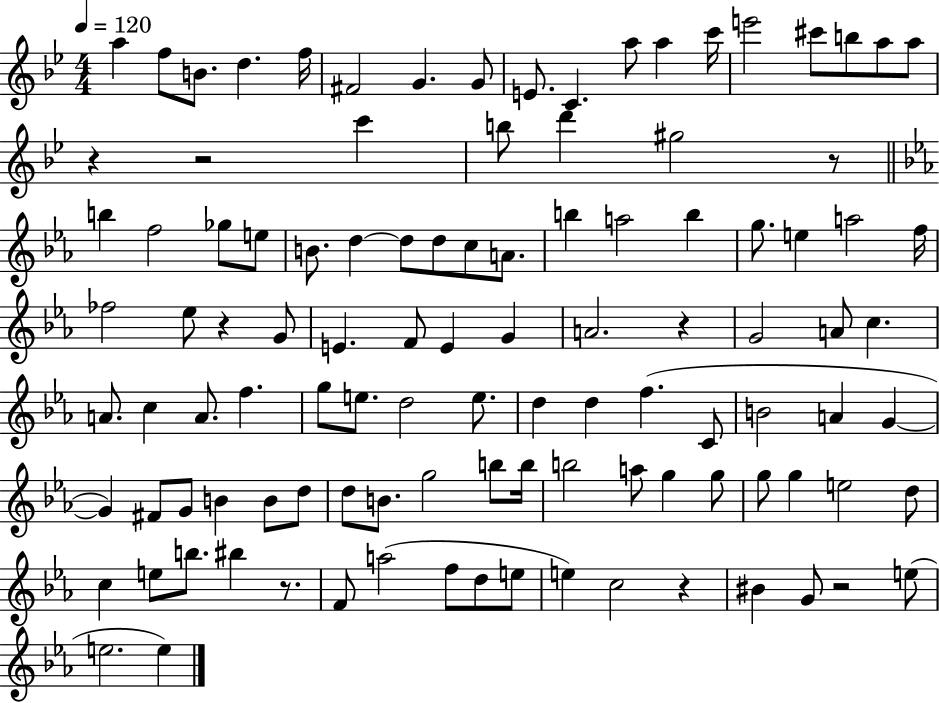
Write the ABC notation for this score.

X:1
T:
M:4/4
L:1/8
Q:1/4=120
K:Bb
a2 f =B3/2 d3 f/2 | ^F4 G3 G | =E3/2 C3 a a2 c'/2 | =e'4 ^c' =b a a |
z2 z4 c'2 | =b d'2 ^g4 z ||
K:Eb
=b2 f4 _g =e | =B3/2 d2- d d c =A3/2 | =b2 =a4 =b2 | g3/2 =e2 =a4 f/2 |
_f4 e z2 G | =E3 F =E2 G2 | =A6 z2 | G4 =A c3 |
=A3/2 c2 =A3/2 f3 | g =e3/2 d4 =e3/2 | d2 d2 (f3 C | =B4 =A2 G2- |
G2) ^F G =B2 =B d | d =B3/2 g4 =b =b/2 | =b4 =a g2 g | g g2 =e4 d |
c2 =e =b3/2 ^b2 z3/2 | F (=a4 f d =e | =e2) c4 z2 | ^B2 G z4 (=e |
=e6 =e2) |]